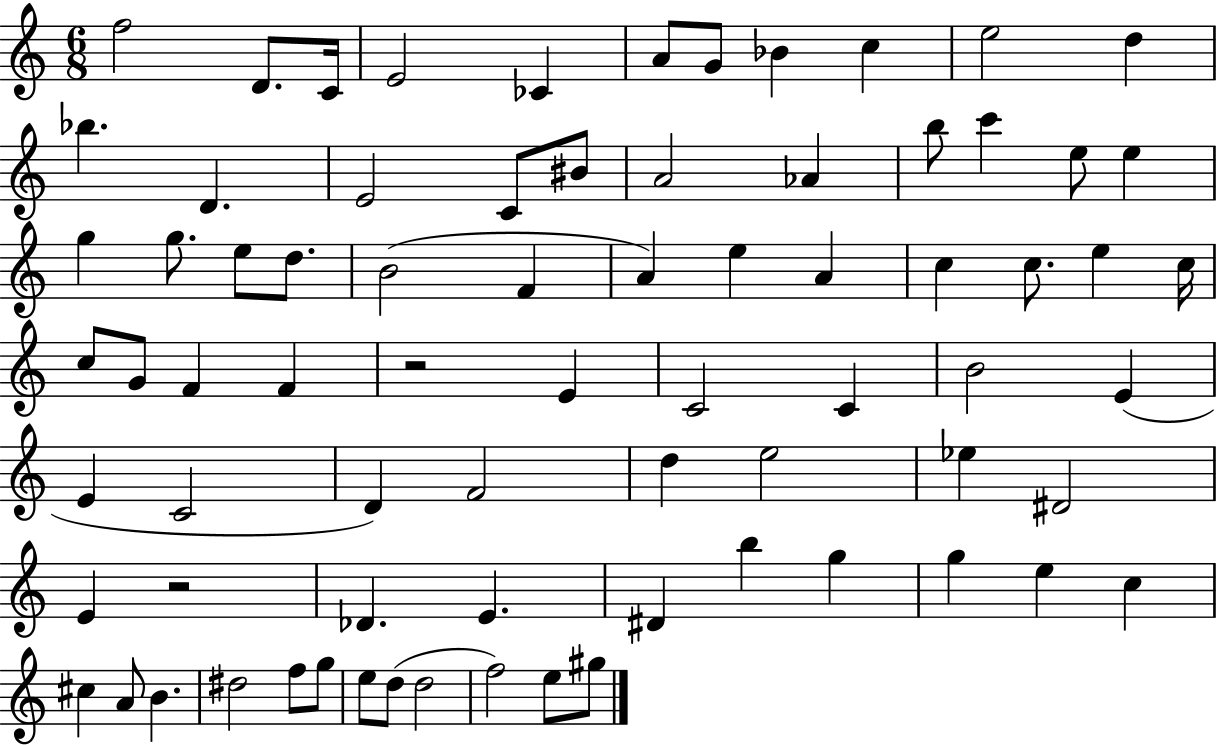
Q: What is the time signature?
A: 6/8